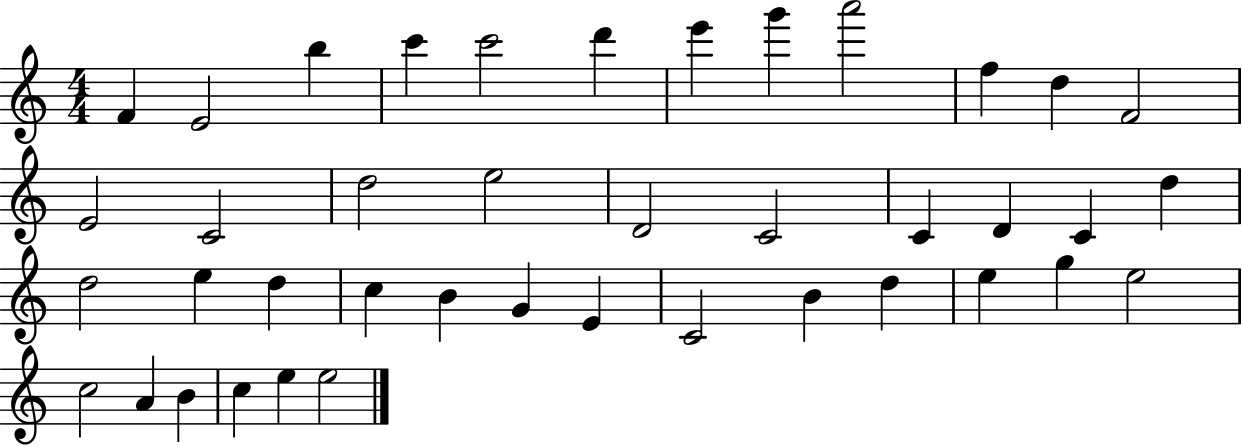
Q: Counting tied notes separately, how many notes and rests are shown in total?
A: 41